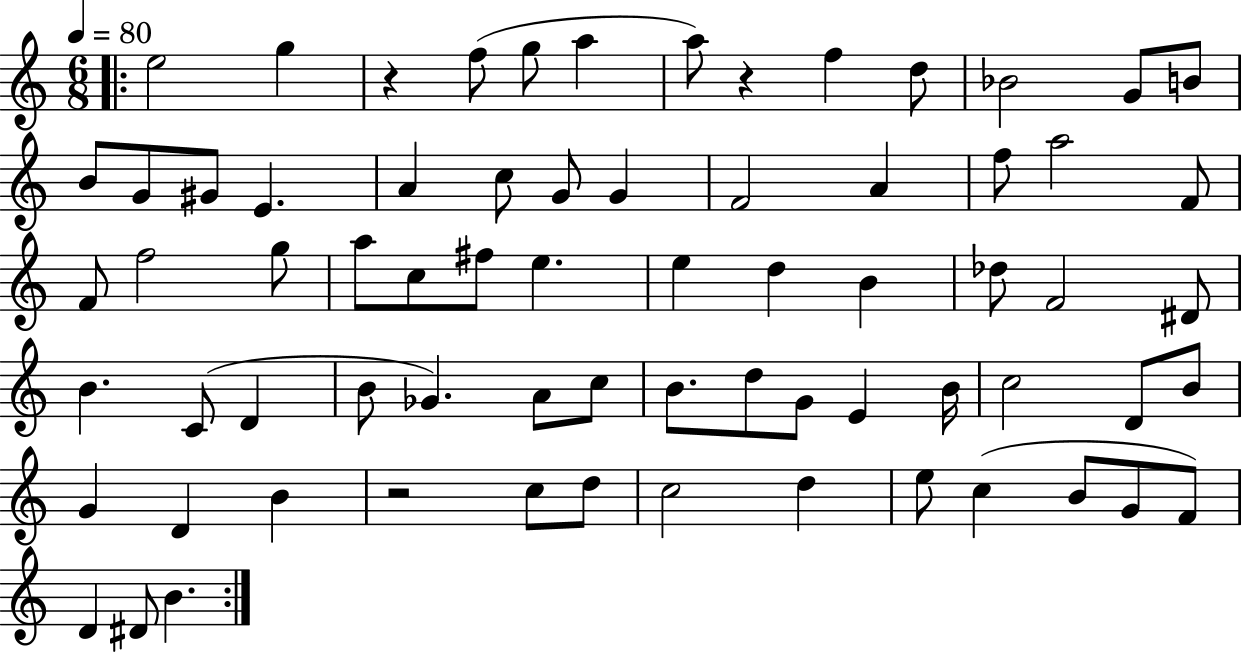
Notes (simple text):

E5/h G5/q R/q F5/e G5/e A5/q A5/e R/q F5/q D5/e Bb4/h G4/e B4/e B4/e G4/e G#4/e E4/q. A4/q C5/e G4/e G4/q F4/h A4/q F5/e A5/h F4/e F4/e F5/h G5/e A5/e C5/e F#5/e E5/q. E5/q D5/q B4/q Db5/e F4/h D#4/e B4/q. C4/e D4/q B4/e Gb4/q. A4/e C5/e B4/e. D5/e G4/e E4/q B4/s C5/h D4/e B4/e G4/q D4/q B4/q R/h C5/e D5/e C5/h D5/q E5/e C5/q B4/e G4/e F4/e D4/q D#4/e B4/q.